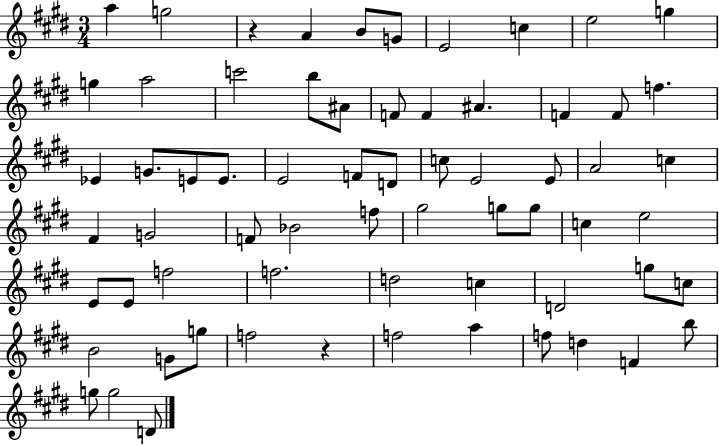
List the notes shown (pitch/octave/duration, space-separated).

A5/q G5/h R/q A4/q B4/e G4/e E4/h C5/q E5/h G5/q G5/q A5/h C6/h B5/e A#4/e F4/e F4/q A#4/q. F4/q F4/e F5/q. Eb4/q G4/e. E4/e E4/e. E4/h F4/e D4/e C5/e E4/h E4/e A4/h C5/q F#4/q G4/h F4/e Bb4/h F5/e G#5/h G5/e G5/e C5/q E5/h E4/e E4/e F5/h F5/h. D5/h C5/q D4/h G5/e C5/e B4/h G4/e G5/e F5/h R/q F5/h A5/q F5/e D5/q F4/q B5/e G5/e G5/h D4/e